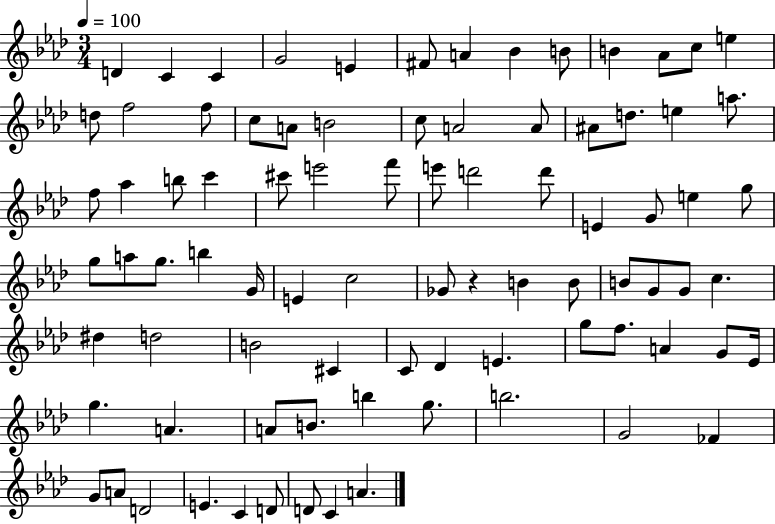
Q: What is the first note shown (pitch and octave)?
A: D4